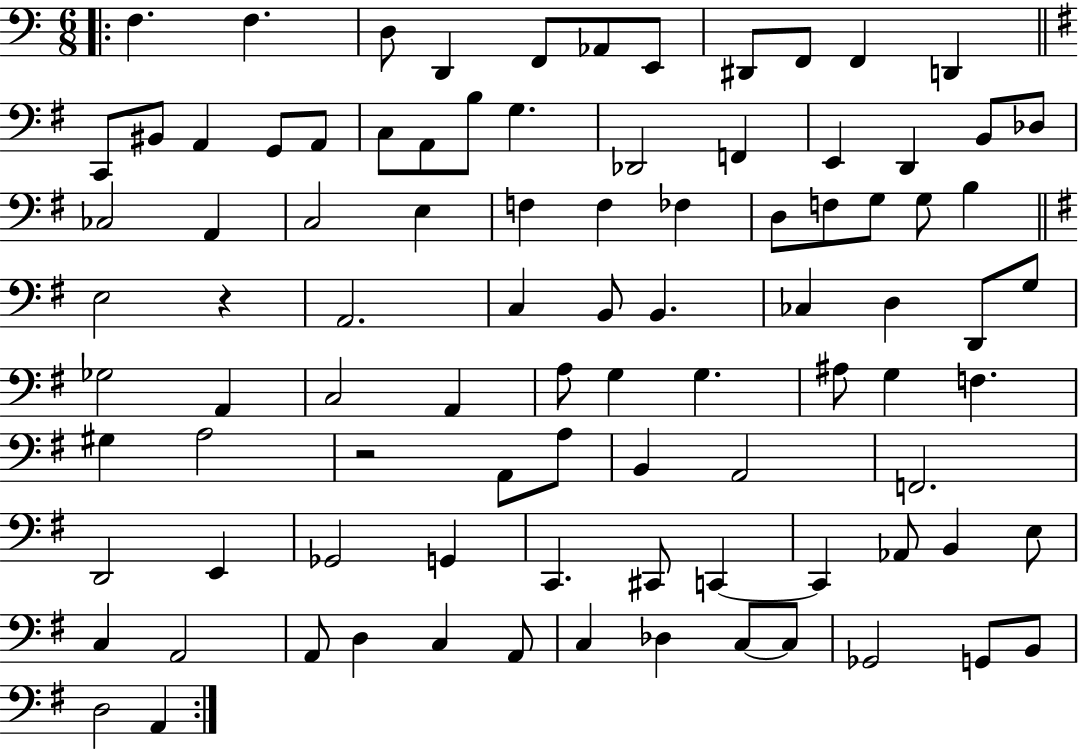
X:1
T:
M:6/8
L:1/8
K:C clef=bass
|: F,3 F,3 | D, D,,2 F,, _A,, E,, | ^D,, F,, F,,2 =D,,2 ||
K:G clef=bass
C,, ^B,, A,,2 G,, A,, | C, A,, B, G,3 | _D,,4 =F,,2 | E,,2 D,,2 B,, _D, |
_C,4 A,,2 | C,4 E,2 | =F,2 =F,2 _F,2 | D, =F, G, G, B,2 ||
K:G clef=bass
E,4 z2 | A,,6 | C,2 B,, B,,3 | _C,2 D,2 D,, G, |
_G,4 A,,2 | C,4 A,,2 | A, G,2 G,3 | ^A, G,2 =F,3 |
^G,2 A,4 | z4 A,, A, | B,,2 A,,4 | =F,,6 |
D,,4 E,,2 | _G,,4 =G,,2 | C,,3 ^C,, =C,,2- | C,,2 _A,, B,,2 E, |
C,2 A,,4 | A,, D,2 C,2 A,, | C,2 _D,2 C,- C, | _G,,4 =G,, B,, |
D,4 A,,2 :|